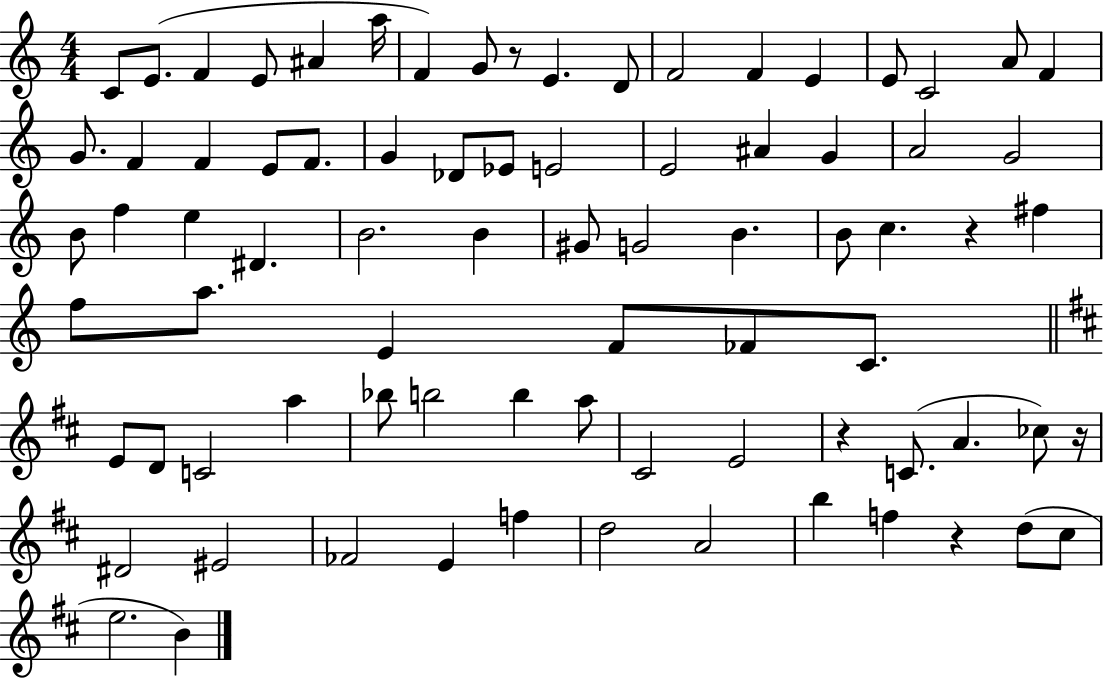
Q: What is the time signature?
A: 4/4